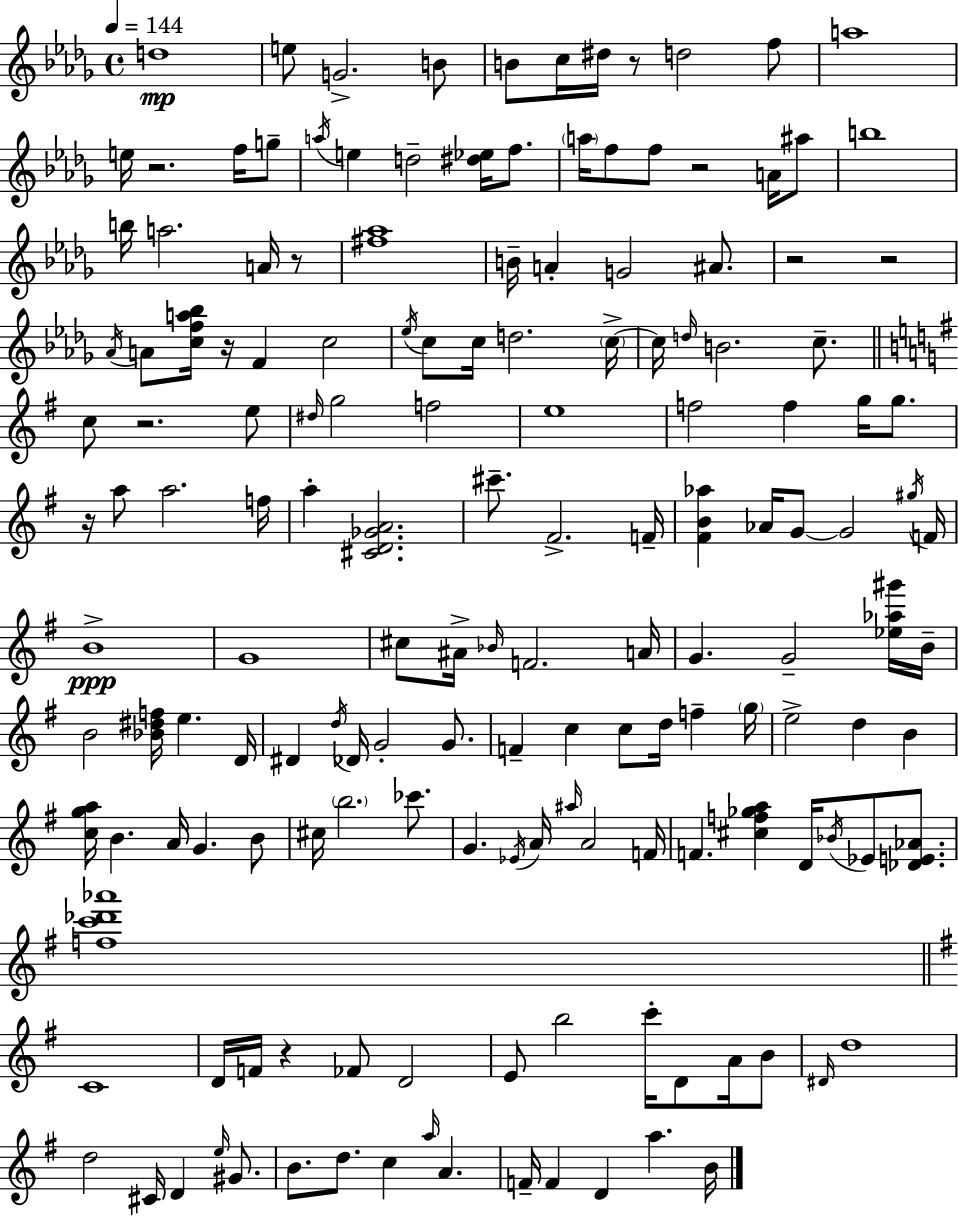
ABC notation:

X:1
T:
M:C
L:1/8
Q:1/4=144
K:Bbm
!mp!=d8 | =e !accent!=G6 =B | =B c/2 ^d/2 z =d4 f | =a8 |
=e/2 z6 f/2 !tenuto!=g | {/=a/2} =e2 !tenuto!=d4 [^d_e]/2 f3/2 | =a/2 f f z4 =A/2 ^a | =b8 |
=b/2 =a6 =A/2 z | [^fa]8 | !tenuto!=B/2 .=A2 =G4 ^A3/2 | z4 z4 |
{/A/2} =A [cf=ab]/2 z/2 F2 c4 | {/e/2} c c/2 =d6 !accent!c/2- | c/2 {=d/2} =B6 !tenuto!c3/2 ||
K:G
c z6 e | {^d/2} g4 =f4 | e8 | =f4 =f2 g/2 g3/2 |
z/2 a a6 =f/2 | .a2 [^CD_GA]6 | !tenuto!^c'3/2 !accent!F6 !tenuto!=F/2 | [FB_a]2 _A/2 G- G4 {/^g/2} =F/2 |
!ppp!!accent!B8 | G8 | ^c !accent!^A/2 {_B/2} =F6 =A/2 | G3 !tenuto!G4 [_e_a^g']/2 !tenuto!B/2 |
B4 [_B^d=f]/2 e3 =D/2 | ^D2 {/=d/2} _D/2 .G4 G3/2 | !tenuto!=F2 c2 c d/2 !tenuto!=f2 g/2 | !accent!e4 d2 B2 |
[cga]/2 B3 A/2 G3 B | ^c/2 b6 _c'3/2 | G3 {/_E/2} A/2 {^a/2} =A4 =F/2 | =F3 [^c=f_ga]2 D/2 {/_B/2} _E [_D=E_A]3/2 |
[=fc'_d'_a']8 ||
K:G
C8 | D/2 =F/2 z2 _F D4 | E b4 .c'/2 D A/2 B | {^D/2} =d8 |
d4 ^C/2 D2 {e/2} ^G3/2 | B3/2 d3/2 c2 {a/2} A3 | !tenuto!=F/2 =F2 D2 a3 B/2 |]